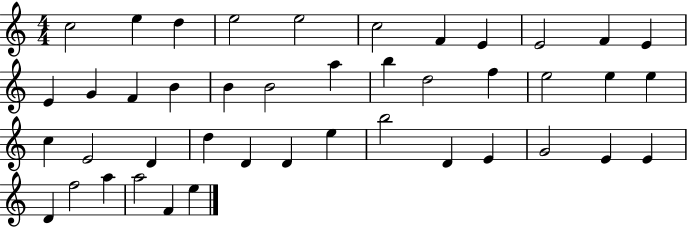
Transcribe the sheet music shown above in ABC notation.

X:1
T:
M:4/4
L:1/8
K:C
c4 e2 d2 | e4 e4 | c4 F2 E2 | E4 F2 E2 |
E2 G2 F2 B2 | B2 B4 a2 | b2 d4 f2 | e4 e2 e2 |
c2 E4 D2 | d2 D2 D2 e2 | b4 D2 E2 | G4 E2 E2 |
D2 f4 a2 | a4 F2 e2 |]